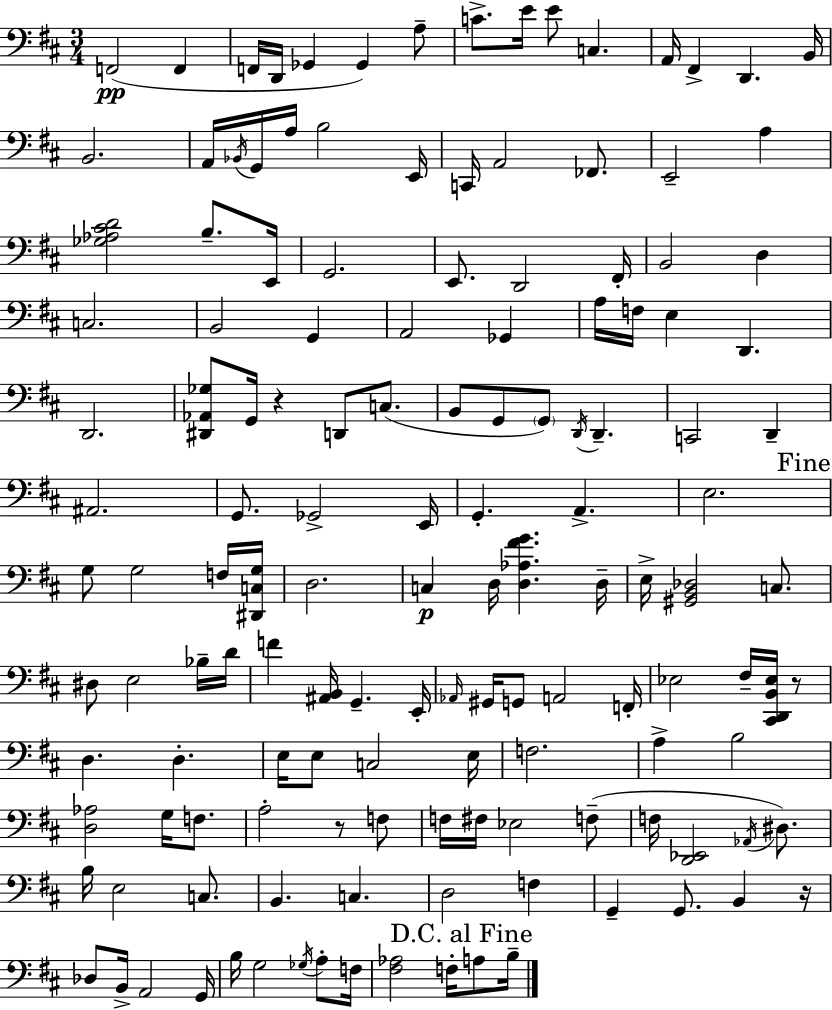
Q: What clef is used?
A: bass